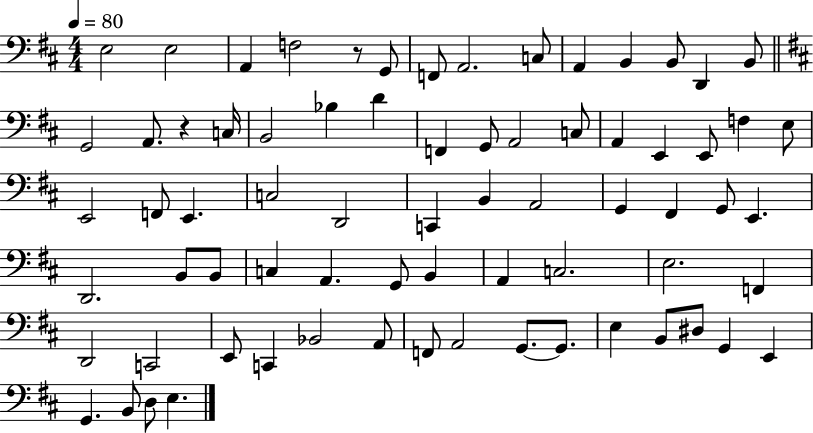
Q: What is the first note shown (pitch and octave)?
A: E3